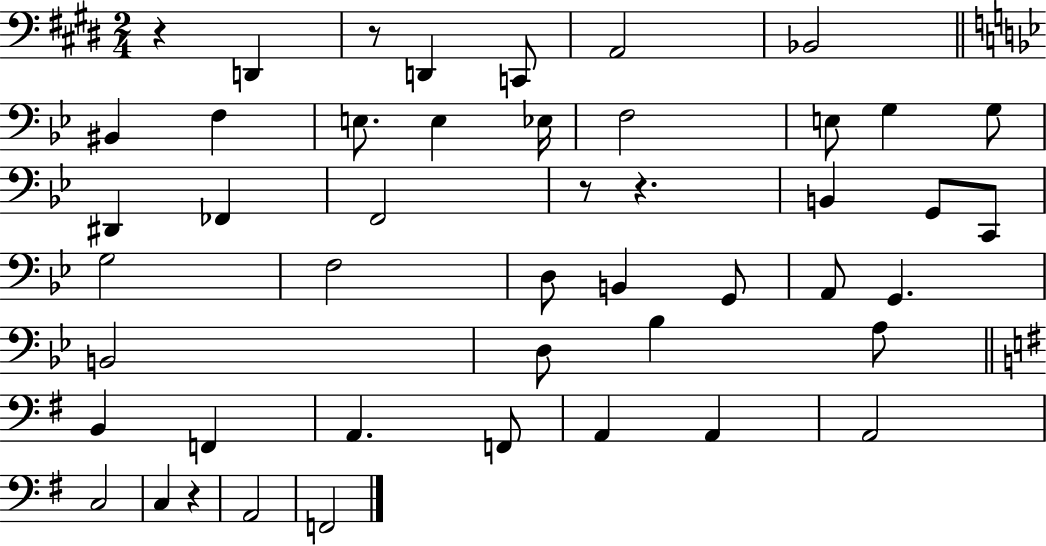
{
  \clef bass
  \numericTimeSignature
  \time 2/4
  \key e \major
  r4 d,4 | r8 d,4 c,8 | a,2 | bes,2 | \break \bar "||" \break \key bes \major bis,4 f4 | e8. e4 ees16 | f2 | e8 g4 g8 | \break dis,4 fes,4 | f,2 | r8 r4. | b,4 g,8 c,8 | \break g2 | f2 | d8 b,4 g,8 | a,8 g,4. | \break b,2 | d8 bes4 a8 | \bar "||" \break \key g \major b,4 f,4 | a,4. f,8 | a,4 a,4 | a,2 | \break c2 | c4 r4 | a,2 | f,2 | \break \bar "|."
}